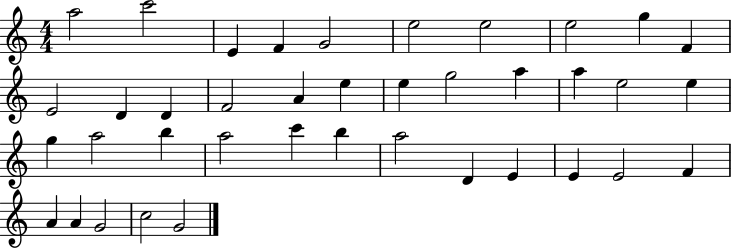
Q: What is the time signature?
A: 4/4